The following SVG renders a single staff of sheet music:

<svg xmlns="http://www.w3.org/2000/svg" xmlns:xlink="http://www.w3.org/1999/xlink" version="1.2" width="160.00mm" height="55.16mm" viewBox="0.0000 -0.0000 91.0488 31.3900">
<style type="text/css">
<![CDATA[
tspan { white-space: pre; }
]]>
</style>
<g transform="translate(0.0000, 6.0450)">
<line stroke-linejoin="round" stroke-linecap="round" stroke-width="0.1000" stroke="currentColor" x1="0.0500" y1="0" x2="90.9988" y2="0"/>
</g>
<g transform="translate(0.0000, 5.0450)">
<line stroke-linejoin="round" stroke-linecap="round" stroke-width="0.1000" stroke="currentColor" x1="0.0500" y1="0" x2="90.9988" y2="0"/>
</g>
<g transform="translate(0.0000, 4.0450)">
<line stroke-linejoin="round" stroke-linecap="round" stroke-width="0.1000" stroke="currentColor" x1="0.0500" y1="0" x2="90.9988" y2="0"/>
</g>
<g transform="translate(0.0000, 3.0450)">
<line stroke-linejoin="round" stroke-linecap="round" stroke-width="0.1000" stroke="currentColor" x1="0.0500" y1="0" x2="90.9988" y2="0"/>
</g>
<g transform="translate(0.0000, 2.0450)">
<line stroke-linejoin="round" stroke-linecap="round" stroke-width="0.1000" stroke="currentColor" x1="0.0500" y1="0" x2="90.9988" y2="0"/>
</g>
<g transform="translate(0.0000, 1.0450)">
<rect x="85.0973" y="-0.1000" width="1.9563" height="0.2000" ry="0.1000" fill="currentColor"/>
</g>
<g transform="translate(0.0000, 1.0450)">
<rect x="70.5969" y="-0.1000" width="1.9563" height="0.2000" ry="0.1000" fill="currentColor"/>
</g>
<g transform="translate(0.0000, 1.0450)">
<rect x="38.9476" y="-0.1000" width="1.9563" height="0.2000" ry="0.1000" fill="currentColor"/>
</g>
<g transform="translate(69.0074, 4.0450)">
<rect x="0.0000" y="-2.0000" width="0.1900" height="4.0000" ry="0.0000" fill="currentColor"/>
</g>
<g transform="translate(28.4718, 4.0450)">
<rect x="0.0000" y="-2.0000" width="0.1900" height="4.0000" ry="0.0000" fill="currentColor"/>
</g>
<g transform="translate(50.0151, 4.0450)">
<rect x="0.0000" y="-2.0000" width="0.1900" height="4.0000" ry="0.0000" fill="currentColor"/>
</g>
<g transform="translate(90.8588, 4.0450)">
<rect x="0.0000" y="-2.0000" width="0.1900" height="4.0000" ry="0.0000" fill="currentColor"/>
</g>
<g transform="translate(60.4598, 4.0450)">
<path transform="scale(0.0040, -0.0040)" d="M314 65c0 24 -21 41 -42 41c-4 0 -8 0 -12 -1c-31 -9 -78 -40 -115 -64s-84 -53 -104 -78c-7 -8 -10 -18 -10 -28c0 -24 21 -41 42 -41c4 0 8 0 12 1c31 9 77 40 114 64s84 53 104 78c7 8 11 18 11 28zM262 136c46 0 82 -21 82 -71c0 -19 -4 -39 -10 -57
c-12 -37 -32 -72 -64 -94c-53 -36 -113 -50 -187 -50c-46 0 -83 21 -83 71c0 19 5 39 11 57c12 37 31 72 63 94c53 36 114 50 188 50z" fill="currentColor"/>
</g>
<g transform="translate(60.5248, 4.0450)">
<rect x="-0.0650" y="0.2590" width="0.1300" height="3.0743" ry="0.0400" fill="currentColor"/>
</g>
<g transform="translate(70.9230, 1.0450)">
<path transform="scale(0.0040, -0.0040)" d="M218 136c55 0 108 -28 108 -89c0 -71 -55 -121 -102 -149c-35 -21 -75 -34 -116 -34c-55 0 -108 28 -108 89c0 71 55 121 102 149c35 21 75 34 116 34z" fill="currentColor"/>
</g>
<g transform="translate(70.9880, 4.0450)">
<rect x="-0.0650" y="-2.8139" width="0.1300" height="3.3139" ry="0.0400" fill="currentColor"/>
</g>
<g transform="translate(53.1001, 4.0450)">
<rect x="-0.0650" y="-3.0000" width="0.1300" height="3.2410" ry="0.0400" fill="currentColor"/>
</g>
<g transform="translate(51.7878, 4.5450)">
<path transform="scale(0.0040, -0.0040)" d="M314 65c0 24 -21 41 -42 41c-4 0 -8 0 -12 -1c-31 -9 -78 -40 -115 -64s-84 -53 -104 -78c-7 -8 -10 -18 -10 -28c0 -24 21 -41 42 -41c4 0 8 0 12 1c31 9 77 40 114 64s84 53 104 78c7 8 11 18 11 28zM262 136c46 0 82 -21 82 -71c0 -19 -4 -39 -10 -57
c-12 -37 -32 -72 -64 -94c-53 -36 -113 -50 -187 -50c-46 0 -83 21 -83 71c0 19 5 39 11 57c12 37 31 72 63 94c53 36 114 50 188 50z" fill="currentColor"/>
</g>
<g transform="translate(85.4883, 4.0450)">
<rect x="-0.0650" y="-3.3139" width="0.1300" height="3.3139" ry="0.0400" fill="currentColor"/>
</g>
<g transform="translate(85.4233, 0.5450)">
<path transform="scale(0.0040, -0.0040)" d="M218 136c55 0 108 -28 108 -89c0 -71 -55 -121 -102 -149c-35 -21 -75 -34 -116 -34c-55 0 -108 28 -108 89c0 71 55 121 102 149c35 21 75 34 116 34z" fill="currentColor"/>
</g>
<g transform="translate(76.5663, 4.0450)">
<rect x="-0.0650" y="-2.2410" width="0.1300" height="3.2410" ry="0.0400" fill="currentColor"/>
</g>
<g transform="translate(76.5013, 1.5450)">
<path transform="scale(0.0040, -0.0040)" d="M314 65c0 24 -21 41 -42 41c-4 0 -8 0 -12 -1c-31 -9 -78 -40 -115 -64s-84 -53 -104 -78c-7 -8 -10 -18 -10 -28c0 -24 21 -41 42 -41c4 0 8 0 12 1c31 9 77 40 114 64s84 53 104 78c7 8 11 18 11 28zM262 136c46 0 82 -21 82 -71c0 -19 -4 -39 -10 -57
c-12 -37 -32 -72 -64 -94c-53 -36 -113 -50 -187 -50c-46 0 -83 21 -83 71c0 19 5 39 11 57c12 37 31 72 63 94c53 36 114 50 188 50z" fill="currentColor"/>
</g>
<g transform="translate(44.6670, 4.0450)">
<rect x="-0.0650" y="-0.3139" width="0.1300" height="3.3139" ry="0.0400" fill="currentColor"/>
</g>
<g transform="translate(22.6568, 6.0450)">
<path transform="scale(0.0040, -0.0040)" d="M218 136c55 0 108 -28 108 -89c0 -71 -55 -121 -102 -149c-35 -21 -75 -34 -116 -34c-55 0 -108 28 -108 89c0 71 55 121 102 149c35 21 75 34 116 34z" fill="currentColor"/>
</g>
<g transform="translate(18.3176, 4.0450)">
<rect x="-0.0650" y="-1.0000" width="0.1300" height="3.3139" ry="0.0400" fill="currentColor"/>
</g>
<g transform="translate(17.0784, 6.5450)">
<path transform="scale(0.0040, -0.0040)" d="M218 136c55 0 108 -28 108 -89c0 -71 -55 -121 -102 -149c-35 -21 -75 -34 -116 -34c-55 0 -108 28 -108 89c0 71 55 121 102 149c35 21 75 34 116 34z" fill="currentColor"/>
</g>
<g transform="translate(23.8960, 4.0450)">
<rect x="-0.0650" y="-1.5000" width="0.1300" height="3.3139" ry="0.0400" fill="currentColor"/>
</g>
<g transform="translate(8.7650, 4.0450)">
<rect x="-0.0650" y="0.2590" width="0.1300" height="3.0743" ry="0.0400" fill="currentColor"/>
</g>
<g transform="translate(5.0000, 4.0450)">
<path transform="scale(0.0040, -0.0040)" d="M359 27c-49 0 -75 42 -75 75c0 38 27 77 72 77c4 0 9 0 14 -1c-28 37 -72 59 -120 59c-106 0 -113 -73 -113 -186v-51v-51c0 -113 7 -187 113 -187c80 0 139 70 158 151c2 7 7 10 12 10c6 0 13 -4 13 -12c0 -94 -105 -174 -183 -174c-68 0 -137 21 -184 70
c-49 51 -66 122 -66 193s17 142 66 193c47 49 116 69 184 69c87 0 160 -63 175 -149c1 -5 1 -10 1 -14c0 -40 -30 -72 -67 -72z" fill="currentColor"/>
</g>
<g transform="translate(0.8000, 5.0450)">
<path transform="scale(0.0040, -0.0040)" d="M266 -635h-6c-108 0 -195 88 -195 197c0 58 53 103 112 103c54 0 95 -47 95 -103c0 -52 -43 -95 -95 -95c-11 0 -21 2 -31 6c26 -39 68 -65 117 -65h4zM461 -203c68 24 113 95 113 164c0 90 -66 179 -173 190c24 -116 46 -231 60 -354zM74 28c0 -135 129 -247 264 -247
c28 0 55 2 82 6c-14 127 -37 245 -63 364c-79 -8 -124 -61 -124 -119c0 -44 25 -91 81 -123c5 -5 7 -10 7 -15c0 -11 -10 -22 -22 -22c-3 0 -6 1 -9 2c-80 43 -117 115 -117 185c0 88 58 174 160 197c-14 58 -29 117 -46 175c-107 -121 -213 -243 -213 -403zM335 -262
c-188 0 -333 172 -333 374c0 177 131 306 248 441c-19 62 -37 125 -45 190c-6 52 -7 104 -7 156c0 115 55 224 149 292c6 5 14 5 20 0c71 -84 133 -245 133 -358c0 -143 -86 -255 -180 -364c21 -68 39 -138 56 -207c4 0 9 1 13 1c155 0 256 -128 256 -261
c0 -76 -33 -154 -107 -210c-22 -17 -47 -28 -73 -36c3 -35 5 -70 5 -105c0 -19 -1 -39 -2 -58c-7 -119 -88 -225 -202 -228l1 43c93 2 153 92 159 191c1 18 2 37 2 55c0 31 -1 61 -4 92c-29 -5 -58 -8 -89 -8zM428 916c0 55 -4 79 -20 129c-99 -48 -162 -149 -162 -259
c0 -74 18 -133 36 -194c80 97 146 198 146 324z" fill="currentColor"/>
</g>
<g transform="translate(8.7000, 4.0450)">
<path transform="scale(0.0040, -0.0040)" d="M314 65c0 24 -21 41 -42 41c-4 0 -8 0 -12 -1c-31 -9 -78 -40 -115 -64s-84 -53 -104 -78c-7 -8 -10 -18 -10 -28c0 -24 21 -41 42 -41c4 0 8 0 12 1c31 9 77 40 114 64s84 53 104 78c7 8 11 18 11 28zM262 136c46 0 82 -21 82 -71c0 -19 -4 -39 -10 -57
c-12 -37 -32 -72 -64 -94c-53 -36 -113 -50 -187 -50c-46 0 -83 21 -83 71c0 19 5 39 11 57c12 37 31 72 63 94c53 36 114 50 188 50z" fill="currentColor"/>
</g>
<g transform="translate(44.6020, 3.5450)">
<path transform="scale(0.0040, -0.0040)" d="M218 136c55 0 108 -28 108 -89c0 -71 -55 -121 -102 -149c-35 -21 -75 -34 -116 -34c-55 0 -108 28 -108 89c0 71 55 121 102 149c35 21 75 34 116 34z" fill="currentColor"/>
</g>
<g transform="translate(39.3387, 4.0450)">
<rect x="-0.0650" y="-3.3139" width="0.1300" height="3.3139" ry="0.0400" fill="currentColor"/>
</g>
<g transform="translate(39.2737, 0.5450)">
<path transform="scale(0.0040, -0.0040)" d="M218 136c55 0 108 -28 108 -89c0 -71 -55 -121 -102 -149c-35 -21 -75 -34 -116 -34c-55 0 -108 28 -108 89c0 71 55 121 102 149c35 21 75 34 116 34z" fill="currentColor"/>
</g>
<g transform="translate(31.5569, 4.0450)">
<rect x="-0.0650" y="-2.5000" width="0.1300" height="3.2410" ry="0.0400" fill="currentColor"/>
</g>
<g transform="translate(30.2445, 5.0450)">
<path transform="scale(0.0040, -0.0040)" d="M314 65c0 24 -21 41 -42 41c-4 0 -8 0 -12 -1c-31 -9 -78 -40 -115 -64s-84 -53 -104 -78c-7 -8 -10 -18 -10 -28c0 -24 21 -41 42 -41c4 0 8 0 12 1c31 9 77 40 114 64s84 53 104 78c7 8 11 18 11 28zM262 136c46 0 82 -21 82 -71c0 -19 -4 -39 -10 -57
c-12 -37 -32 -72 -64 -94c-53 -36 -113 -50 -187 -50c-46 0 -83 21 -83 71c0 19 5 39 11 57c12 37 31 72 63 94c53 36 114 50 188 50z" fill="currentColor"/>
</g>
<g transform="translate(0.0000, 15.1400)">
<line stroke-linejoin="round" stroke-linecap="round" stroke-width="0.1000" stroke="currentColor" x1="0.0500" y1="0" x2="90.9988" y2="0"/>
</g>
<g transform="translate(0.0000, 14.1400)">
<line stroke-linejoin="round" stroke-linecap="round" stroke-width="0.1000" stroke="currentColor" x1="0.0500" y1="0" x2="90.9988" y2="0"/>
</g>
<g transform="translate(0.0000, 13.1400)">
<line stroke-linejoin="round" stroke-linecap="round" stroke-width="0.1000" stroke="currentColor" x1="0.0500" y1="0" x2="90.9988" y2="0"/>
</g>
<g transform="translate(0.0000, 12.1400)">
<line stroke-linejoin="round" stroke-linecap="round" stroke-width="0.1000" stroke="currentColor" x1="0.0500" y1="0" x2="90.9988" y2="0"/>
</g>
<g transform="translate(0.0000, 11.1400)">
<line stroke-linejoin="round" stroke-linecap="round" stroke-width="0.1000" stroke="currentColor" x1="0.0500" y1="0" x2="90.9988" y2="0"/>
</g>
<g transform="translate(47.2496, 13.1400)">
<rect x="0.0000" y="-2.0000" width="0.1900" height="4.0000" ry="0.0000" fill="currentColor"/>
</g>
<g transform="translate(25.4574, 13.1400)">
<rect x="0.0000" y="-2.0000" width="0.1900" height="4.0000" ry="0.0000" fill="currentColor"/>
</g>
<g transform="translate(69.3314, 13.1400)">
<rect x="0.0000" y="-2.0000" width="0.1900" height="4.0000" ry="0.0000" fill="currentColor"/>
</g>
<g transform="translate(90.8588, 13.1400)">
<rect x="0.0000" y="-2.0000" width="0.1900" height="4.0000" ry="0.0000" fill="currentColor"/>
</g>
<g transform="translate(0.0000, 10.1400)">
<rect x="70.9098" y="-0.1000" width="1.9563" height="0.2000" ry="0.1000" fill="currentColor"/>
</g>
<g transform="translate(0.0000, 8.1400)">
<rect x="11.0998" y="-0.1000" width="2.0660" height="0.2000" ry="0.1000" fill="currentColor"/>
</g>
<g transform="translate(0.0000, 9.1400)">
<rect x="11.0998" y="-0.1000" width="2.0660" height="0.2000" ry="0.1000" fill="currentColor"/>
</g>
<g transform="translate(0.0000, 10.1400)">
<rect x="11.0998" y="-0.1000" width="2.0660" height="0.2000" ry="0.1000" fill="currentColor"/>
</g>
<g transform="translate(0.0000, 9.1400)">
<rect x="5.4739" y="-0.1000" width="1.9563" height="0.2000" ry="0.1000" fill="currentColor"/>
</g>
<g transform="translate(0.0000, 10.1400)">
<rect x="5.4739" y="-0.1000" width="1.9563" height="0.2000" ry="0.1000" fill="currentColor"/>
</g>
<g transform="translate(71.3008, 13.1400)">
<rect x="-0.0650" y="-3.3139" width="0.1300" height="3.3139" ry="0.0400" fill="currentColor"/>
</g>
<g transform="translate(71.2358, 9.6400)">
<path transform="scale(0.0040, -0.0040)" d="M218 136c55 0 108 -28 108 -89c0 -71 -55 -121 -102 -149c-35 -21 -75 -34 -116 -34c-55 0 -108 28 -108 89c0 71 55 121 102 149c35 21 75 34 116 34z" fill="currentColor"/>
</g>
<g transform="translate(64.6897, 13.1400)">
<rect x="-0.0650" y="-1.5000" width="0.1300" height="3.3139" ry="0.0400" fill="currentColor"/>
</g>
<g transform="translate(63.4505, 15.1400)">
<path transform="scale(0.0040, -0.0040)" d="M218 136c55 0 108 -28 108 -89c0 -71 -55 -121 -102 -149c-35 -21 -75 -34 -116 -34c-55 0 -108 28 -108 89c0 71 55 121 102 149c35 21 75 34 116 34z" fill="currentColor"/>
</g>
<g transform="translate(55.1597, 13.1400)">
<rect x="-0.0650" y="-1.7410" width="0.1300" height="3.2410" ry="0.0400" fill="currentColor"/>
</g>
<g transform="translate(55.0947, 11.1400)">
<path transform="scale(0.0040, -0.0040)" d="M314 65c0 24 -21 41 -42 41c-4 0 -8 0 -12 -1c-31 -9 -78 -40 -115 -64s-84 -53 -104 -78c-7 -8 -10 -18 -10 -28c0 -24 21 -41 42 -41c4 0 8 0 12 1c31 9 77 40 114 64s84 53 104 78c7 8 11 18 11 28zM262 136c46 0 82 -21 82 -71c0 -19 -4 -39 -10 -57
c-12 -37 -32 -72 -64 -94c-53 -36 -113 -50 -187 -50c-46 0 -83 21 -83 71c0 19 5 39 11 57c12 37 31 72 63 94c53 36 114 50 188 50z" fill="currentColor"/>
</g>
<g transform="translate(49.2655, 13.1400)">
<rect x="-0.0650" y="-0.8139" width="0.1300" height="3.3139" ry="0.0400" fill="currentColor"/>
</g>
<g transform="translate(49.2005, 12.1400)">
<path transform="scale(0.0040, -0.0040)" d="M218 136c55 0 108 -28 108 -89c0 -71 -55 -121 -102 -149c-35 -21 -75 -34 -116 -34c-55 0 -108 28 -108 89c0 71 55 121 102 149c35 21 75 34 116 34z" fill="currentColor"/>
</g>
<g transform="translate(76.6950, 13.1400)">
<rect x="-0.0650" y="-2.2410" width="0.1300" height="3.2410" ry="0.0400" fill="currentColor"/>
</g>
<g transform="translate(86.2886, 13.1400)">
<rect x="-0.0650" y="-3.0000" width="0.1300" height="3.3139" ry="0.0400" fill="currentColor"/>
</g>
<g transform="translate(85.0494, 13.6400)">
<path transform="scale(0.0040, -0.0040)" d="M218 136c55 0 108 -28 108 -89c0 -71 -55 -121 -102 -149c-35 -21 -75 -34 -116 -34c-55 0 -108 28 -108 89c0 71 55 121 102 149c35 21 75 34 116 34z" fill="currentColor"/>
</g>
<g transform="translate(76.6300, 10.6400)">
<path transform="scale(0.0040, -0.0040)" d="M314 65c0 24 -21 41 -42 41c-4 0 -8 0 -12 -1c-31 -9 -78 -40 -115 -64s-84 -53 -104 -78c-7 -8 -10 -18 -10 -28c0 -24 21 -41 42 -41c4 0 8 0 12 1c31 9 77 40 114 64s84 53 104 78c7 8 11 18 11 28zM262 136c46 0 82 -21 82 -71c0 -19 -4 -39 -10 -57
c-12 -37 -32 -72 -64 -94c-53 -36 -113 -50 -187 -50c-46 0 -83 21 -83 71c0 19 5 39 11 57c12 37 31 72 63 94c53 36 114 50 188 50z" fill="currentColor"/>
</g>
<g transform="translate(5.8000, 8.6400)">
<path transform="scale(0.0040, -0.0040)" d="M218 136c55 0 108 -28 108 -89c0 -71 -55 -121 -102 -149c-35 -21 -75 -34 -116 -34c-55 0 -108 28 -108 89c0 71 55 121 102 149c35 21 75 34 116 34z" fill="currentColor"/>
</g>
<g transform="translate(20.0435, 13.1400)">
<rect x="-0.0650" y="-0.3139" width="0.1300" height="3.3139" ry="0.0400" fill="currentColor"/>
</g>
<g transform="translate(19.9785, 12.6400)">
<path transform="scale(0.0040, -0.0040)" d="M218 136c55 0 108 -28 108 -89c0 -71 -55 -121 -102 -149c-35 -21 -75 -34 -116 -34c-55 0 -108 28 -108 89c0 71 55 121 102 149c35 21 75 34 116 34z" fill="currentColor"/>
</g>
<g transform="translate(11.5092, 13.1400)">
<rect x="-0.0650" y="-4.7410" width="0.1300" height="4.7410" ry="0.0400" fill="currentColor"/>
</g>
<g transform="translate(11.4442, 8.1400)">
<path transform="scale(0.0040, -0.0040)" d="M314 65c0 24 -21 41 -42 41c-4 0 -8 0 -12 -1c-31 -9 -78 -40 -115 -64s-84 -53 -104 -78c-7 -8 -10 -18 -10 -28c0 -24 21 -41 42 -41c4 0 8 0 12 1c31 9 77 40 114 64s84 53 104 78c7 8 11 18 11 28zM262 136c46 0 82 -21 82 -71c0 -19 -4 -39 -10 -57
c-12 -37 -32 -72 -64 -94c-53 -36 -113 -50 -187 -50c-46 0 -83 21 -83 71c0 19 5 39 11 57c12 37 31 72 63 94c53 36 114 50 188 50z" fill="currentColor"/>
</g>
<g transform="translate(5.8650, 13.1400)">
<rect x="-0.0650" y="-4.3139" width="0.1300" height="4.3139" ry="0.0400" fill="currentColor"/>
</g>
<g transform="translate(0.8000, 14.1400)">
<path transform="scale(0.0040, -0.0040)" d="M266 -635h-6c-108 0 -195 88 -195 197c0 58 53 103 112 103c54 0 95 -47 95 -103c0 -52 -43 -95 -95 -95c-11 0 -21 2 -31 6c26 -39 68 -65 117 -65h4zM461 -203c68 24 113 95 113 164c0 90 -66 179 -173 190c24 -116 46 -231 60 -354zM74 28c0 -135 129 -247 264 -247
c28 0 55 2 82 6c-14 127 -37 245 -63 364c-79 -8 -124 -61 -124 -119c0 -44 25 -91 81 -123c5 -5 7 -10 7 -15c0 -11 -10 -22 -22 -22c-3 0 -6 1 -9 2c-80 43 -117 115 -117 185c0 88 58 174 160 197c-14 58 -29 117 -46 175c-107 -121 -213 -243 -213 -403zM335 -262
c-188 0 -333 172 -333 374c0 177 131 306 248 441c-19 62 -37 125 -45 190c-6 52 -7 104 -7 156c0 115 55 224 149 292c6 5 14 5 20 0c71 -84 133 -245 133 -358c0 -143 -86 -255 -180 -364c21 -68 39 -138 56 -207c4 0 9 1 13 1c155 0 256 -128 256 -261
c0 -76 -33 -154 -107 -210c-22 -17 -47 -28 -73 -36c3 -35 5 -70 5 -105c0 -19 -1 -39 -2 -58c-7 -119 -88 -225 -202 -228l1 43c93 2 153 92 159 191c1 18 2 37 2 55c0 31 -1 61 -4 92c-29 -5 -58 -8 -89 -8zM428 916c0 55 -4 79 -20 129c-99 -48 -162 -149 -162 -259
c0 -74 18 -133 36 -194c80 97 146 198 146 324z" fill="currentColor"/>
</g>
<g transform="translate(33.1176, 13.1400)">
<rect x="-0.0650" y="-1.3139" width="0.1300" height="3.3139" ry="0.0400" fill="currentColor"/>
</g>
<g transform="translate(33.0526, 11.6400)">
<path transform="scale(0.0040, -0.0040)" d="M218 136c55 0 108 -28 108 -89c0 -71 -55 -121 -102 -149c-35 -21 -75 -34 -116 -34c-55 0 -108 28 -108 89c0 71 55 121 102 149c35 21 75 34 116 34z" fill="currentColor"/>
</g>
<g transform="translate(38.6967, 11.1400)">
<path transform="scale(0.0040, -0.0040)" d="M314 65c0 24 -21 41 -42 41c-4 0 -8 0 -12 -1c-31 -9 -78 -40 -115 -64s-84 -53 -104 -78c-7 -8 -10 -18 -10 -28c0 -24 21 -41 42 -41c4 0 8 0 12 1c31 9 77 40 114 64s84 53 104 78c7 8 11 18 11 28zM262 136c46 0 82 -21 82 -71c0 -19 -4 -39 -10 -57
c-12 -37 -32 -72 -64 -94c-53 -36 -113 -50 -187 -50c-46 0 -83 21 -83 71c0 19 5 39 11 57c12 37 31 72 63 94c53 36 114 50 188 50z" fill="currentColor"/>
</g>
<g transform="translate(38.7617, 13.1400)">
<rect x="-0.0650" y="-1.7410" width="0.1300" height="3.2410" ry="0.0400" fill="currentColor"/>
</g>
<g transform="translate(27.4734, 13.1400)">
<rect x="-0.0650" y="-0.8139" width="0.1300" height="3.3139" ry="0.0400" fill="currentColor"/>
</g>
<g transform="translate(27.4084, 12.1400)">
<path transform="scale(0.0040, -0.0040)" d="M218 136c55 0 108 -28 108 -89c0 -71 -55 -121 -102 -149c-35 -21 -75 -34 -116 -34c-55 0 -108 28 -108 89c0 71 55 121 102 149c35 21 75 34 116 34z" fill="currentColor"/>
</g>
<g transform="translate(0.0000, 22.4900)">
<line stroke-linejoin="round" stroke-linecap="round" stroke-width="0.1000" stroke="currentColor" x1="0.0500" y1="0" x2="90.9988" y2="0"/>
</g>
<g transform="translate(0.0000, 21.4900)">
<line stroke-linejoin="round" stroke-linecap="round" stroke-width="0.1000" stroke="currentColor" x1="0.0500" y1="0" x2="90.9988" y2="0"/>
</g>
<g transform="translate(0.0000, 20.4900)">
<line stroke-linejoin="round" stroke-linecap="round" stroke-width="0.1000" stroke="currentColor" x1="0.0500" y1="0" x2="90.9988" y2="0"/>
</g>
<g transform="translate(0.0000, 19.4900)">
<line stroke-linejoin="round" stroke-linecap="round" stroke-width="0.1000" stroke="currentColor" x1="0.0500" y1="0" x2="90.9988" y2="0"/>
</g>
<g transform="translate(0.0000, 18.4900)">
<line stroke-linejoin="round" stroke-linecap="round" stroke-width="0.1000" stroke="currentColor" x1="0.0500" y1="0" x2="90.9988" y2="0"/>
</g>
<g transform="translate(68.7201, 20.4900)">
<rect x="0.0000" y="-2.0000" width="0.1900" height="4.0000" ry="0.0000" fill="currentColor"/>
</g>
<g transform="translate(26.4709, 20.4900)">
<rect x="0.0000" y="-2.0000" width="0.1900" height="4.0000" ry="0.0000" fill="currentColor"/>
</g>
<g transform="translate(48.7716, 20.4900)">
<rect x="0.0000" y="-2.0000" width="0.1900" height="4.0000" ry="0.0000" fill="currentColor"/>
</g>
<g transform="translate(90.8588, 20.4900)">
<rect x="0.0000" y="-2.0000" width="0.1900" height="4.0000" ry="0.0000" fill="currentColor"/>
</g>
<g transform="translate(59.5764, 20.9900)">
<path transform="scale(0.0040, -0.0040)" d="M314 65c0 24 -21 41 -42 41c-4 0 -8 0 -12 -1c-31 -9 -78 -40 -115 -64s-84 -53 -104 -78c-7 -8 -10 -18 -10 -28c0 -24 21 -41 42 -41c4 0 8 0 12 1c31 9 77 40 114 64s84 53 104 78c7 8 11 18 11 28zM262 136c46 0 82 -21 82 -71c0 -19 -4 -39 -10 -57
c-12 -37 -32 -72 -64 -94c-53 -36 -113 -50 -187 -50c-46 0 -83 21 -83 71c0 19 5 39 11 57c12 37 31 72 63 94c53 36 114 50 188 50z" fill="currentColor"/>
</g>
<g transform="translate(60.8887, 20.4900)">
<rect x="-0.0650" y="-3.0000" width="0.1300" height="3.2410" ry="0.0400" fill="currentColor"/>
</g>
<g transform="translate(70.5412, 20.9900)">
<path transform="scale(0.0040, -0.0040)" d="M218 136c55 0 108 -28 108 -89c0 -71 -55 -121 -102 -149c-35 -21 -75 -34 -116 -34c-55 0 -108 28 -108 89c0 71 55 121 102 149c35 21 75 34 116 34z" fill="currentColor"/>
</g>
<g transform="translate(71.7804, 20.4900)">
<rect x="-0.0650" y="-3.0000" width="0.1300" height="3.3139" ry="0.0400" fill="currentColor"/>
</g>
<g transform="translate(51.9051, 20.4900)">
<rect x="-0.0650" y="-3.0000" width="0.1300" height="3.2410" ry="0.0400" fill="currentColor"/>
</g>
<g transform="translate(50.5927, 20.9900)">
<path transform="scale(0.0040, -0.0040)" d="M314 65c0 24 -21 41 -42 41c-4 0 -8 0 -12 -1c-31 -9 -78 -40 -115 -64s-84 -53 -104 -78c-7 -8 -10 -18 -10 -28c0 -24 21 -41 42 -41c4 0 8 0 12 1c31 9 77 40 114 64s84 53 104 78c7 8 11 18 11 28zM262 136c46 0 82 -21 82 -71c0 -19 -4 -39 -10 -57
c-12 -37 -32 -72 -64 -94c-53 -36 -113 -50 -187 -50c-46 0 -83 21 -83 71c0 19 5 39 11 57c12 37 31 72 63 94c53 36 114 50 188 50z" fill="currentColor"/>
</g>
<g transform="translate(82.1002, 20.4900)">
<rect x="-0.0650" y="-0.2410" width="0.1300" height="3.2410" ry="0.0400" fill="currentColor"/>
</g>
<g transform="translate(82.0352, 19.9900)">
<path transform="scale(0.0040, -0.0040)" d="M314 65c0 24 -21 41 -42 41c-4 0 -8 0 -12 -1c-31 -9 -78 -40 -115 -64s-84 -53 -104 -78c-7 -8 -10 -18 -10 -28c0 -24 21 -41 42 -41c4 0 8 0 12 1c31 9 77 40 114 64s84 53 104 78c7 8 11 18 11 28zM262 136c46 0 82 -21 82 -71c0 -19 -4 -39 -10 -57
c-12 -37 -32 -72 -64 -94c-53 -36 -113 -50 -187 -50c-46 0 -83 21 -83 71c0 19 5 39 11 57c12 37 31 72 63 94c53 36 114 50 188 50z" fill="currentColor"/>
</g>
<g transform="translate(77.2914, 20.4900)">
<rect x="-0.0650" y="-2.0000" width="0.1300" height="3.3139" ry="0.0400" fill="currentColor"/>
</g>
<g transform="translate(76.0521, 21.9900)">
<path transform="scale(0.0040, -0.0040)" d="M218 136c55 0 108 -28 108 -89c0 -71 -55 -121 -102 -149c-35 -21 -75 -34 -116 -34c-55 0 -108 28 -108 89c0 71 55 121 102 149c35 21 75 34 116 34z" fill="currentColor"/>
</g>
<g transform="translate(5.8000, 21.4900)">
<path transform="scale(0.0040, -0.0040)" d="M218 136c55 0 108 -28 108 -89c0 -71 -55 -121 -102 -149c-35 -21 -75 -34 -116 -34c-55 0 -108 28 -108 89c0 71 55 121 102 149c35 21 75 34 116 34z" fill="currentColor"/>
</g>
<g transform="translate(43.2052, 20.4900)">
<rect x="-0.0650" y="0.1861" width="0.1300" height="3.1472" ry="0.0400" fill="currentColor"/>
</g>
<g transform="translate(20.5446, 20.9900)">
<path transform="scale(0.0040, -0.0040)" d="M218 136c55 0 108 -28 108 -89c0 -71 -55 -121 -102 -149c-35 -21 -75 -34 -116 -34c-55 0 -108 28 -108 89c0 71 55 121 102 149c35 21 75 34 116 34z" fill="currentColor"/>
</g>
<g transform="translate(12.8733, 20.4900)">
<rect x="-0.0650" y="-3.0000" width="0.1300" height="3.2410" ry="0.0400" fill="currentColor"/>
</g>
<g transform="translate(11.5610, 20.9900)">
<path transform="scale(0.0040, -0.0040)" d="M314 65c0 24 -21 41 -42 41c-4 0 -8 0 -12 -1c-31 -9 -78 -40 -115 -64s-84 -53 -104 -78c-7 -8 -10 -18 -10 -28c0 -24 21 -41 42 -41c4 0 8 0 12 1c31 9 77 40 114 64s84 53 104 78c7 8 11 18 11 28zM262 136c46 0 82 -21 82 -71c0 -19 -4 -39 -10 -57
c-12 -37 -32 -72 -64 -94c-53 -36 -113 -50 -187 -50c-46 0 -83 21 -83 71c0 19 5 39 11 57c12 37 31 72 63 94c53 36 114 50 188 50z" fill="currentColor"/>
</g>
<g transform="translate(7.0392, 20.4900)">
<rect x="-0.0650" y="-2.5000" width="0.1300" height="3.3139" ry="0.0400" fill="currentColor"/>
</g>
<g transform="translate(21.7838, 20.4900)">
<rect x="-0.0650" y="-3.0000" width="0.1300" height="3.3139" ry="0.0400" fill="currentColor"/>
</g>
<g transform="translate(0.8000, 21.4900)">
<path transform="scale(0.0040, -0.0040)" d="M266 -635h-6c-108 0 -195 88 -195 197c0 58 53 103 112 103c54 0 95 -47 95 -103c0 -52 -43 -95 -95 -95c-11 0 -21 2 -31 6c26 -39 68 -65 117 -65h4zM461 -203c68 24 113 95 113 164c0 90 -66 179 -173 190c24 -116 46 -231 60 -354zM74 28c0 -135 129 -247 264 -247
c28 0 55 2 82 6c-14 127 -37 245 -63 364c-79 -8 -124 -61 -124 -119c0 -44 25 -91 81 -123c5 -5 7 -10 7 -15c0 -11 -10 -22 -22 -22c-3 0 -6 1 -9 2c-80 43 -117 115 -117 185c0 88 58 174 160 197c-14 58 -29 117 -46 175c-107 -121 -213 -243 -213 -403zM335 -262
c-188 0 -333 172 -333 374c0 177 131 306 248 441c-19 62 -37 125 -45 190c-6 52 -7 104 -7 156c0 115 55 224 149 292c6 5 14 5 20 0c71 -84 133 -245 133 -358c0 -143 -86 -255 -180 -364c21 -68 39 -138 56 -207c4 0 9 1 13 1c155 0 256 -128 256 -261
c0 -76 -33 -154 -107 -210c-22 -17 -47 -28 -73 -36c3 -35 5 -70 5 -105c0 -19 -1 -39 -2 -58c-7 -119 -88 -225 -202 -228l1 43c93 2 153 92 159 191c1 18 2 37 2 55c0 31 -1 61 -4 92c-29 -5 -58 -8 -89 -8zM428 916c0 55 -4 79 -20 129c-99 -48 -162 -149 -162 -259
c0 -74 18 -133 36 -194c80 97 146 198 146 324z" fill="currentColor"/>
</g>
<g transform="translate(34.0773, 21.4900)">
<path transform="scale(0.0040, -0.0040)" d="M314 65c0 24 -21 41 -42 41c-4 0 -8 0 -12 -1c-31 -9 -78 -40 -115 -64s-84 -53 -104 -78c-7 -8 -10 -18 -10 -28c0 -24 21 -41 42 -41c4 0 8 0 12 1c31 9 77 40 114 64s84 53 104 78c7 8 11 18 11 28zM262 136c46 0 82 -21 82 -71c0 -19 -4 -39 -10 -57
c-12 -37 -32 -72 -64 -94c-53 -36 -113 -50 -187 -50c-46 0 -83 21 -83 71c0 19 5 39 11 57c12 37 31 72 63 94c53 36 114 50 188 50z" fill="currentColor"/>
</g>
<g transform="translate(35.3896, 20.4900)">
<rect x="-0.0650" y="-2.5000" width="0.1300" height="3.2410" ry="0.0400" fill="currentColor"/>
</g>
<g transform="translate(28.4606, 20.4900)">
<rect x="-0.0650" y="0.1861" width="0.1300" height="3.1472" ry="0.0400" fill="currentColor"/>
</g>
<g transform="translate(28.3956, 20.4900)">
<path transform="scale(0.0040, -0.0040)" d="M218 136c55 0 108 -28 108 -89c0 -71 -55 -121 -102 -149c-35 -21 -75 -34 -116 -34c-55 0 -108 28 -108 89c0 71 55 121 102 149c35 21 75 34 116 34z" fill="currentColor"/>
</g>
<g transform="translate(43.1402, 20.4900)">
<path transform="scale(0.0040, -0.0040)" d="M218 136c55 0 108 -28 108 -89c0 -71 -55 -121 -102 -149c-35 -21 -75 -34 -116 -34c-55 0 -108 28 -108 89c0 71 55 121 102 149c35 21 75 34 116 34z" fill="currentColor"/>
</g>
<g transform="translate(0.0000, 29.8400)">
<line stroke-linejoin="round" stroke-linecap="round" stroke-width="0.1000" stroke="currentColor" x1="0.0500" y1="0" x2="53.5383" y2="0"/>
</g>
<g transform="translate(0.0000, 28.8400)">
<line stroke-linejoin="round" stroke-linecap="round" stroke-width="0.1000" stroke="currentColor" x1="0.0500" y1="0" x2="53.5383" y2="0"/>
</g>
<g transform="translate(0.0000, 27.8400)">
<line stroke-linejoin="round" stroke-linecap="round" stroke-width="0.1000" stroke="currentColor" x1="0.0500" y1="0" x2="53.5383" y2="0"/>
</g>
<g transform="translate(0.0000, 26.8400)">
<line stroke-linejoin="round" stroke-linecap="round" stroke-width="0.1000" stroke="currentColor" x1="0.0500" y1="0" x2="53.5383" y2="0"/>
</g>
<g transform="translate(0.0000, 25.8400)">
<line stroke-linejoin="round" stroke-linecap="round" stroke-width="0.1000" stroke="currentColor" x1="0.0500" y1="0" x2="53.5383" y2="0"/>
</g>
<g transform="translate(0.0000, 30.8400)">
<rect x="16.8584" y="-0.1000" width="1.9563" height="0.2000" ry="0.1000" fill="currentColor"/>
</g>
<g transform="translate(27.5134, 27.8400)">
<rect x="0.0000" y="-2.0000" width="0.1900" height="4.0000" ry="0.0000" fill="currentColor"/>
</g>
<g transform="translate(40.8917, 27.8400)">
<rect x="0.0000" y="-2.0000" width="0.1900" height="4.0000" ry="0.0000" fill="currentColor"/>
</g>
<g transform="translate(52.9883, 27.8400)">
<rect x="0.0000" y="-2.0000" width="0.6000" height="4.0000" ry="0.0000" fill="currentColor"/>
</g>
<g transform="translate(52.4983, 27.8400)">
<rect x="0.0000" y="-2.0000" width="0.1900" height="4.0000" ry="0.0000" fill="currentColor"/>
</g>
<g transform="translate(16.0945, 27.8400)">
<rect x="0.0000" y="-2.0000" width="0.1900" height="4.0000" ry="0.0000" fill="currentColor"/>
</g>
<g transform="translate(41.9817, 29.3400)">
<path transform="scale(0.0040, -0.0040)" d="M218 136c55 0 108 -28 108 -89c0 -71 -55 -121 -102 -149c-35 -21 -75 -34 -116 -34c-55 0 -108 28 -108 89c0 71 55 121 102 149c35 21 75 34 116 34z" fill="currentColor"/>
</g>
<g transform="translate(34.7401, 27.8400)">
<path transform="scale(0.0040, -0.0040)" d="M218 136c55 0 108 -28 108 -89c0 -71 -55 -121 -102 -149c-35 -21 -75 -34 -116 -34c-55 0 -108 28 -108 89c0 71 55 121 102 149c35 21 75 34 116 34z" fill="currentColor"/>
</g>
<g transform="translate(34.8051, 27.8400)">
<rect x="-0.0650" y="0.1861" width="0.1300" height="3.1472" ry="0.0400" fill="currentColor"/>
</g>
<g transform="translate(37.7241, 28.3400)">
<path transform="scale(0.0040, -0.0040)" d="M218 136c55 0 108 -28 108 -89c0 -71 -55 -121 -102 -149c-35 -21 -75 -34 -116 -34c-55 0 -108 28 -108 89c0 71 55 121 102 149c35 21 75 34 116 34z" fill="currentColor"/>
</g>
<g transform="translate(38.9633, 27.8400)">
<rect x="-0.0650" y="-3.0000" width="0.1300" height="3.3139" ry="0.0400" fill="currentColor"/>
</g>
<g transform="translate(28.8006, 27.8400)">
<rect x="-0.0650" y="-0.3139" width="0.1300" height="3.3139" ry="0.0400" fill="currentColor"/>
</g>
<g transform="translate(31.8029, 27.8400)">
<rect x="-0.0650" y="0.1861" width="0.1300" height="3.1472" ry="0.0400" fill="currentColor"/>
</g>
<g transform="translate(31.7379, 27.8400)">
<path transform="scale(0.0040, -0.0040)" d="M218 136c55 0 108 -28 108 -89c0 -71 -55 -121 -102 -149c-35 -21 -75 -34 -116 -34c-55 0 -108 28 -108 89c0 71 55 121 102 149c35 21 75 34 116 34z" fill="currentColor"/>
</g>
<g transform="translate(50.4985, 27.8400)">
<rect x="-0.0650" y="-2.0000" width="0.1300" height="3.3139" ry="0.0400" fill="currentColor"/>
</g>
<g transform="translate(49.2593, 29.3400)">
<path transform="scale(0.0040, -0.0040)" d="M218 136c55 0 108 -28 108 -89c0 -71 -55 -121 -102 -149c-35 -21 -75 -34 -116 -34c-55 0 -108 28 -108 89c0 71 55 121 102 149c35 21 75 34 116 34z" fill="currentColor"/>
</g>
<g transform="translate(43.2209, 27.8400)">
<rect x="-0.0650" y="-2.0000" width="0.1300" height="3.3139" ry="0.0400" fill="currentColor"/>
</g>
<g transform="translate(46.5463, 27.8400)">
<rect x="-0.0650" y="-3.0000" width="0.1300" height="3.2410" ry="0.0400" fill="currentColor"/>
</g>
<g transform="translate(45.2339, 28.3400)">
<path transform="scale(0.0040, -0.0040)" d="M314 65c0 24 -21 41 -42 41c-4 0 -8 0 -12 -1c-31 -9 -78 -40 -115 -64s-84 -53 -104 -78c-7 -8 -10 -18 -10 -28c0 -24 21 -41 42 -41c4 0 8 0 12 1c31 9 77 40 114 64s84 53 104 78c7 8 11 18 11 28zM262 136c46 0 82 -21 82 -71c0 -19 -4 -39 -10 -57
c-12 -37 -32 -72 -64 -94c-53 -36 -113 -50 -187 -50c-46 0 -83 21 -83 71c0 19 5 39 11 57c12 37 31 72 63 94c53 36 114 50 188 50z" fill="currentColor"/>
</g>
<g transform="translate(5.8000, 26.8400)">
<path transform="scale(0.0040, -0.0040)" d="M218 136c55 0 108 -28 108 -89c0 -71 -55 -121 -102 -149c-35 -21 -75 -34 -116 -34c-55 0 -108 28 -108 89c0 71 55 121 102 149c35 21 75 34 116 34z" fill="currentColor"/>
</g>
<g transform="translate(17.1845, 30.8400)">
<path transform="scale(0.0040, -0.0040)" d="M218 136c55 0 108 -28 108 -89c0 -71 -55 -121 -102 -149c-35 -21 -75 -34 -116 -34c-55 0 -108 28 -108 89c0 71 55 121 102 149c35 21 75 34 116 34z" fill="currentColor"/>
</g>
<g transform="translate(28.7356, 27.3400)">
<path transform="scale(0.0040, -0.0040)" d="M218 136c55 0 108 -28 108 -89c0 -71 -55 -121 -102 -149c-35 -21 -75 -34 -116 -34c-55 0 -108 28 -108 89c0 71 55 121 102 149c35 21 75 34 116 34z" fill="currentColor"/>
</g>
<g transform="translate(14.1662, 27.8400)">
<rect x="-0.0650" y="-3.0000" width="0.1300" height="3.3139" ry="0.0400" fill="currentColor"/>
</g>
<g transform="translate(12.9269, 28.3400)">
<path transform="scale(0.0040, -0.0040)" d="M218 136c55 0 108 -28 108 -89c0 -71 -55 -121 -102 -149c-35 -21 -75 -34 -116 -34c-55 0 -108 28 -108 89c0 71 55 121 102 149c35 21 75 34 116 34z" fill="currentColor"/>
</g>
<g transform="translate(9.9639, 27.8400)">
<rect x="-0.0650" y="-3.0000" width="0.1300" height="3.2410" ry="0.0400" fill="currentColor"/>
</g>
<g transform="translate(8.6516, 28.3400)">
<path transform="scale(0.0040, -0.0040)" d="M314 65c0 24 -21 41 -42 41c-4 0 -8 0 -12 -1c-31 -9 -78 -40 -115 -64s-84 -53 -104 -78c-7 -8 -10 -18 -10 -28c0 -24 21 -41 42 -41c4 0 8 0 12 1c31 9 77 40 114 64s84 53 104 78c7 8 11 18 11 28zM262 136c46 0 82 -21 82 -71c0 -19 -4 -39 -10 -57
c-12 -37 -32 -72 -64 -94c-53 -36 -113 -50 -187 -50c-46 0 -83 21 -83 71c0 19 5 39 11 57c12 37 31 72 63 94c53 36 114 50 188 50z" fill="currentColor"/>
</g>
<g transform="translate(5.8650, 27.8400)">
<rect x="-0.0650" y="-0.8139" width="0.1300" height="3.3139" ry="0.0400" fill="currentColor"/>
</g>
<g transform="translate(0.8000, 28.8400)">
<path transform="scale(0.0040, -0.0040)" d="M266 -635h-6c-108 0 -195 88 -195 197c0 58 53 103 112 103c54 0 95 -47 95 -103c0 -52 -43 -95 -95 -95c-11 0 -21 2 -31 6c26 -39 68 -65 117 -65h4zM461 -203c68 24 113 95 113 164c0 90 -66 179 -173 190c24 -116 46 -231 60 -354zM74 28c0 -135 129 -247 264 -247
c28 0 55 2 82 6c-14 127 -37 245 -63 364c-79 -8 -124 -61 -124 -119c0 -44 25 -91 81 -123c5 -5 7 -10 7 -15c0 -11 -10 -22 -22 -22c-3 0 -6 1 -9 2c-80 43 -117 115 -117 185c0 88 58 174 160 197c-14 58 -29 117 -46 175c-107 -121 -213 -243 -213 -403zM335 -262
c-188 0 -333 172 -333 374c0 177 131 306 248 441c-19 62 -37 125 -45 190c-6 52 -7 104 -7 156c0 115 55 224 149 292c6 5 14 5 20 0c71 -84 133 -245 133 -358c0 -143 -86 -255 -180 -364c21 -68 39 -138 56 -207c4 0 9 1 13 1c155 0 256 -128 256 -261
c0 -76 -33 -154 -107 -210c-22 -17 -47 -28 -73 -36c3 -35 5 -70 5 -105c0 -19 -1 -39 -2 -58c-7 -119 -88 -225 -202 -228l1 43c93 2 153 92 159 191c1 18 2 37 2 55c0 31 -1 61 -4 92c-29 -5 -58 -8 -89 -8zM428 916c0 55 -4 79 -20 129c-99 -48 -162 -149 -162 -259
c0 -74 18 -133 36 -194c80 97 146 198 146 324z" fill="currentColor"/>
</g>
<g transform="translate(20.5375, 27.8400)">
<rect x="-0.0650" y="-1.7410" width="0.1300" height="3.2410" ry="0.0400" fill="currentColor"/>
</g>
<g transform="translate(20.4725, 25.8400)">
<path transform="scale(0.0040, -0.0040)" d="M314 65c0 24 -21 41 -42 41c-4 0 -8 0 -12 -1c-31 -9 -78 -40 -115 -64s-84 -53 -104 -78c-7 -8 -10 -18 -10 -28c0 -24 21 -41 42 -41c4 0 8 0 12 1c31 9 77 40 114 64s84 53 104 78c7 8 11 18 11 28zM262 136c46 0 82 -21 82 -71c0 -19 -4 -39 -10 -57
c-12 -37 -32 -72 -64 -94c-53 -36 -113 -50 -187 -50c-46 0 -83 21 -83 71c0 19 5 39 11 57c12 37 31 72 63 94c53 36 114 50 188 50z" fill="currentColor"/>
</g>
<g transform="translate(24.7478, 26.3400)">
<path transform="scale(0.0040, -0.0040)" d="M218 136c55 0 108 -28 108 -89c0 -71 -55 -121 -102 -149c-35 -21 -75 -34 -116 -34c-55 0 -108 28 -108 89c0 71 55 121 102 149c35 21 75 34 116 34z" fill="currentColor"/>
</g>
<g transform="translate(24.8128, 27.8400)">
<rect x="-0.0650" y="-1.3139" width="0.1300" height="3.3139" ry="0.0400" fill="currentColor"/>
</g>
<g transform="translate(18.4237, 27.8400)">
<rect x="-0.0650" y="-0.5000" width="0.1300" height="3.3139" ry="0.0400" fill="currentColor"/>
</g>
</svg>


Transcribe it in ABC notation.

X:1
T:
M:C
L:1/8
K:C
B4 D2 E2 | G4 b2 c2 | A4 B4 | a2 g4 b2 |
d'2 e'4 c2 | d2 e2 f4 | d2 f4 E2 | b2 g4 A2 |
G2 A4 A2 | B2 G4 B2 | A4 A4 | A2 F2 c4 |
d2 A4 A2 | C2 f4 e2 | c2 B2 B2 A2 | F2 A4 F2 |]